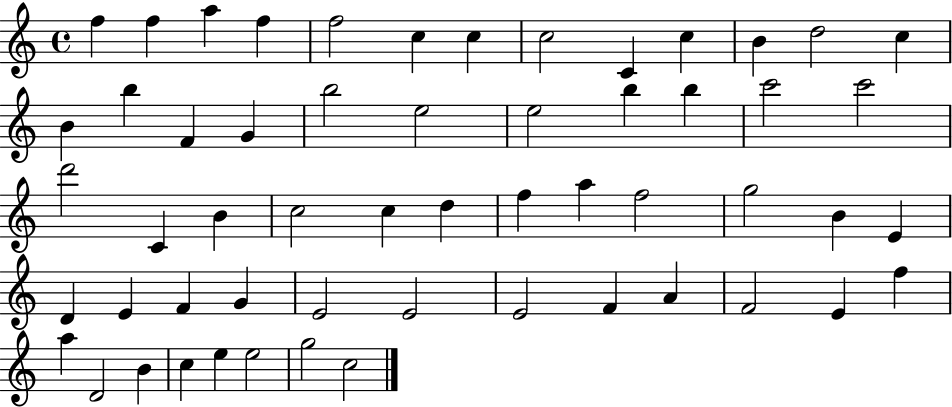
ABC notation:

X:1
T:
M:C
L:1/8
K:C
f2 f2 a2 f2 | f4 c2 c2 | c4 C2 c2 | B2 d4 c2 |
B2 b2 F2 G2 | b4 e4 | e4 b2 b2 | c'4 c'4 |
d'4 C2 B2 | c4 c2 d2 | f2 a2 f4 | g4 B2 E2 |
D2 E2 F2 G2 | E4 E4 | E4 F2 A2 | F4 E2 f2 |
a2 D4 B2 | c2 e2 e4 | g4 c4 |]